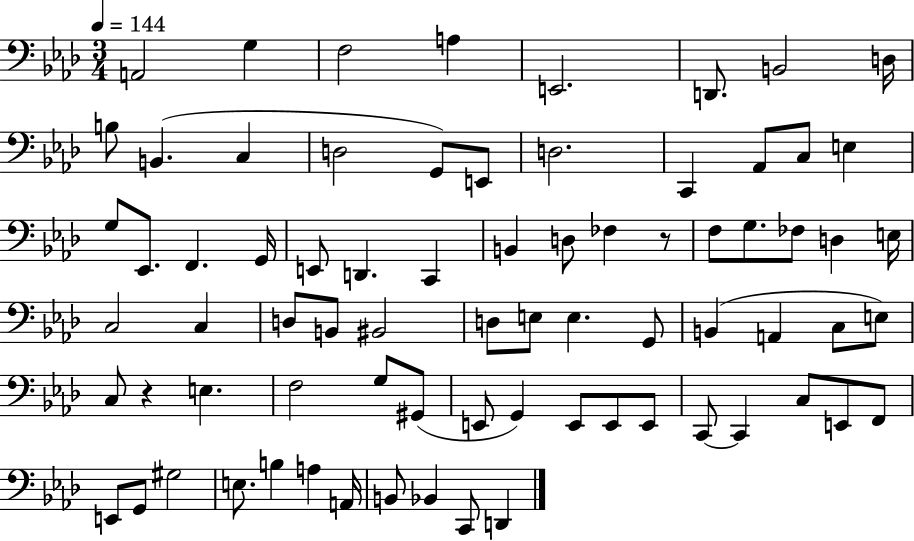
{
  \clef bass
  \numericTimeSignature
  \time 3/4
  \key aes \major
  \tempo 4 = 144
  a,2 g4 | f2 a4 | e,2. | d,8. b,2 d16 | \break b8 b,4.( c4 | d2 g,8) e,8 | d2. | c,4 aes,8 c8 e4 | \break g8 ees,8. f,4. g,16 | e,8 d,4. c,4 | b,4 d8 fes4 r8 | f8 g8. fes8 d4 e16 | \break c2 c4 | d8 b,8 bis,2 | d8 e8 e4. g,8 | b,4( a,4 c8 e8) | \break c8 r4 e4. | f2 g8 gis,8( | e,8 g,4) e,8 e,8 e,8 | c,8~ c,4 c8 e,8 f,8 | \break e,8 g,8 gis2 | e8. b4 a4 a,16 | b,8 bes,4 c,8 d,4 | \bar "|."
}